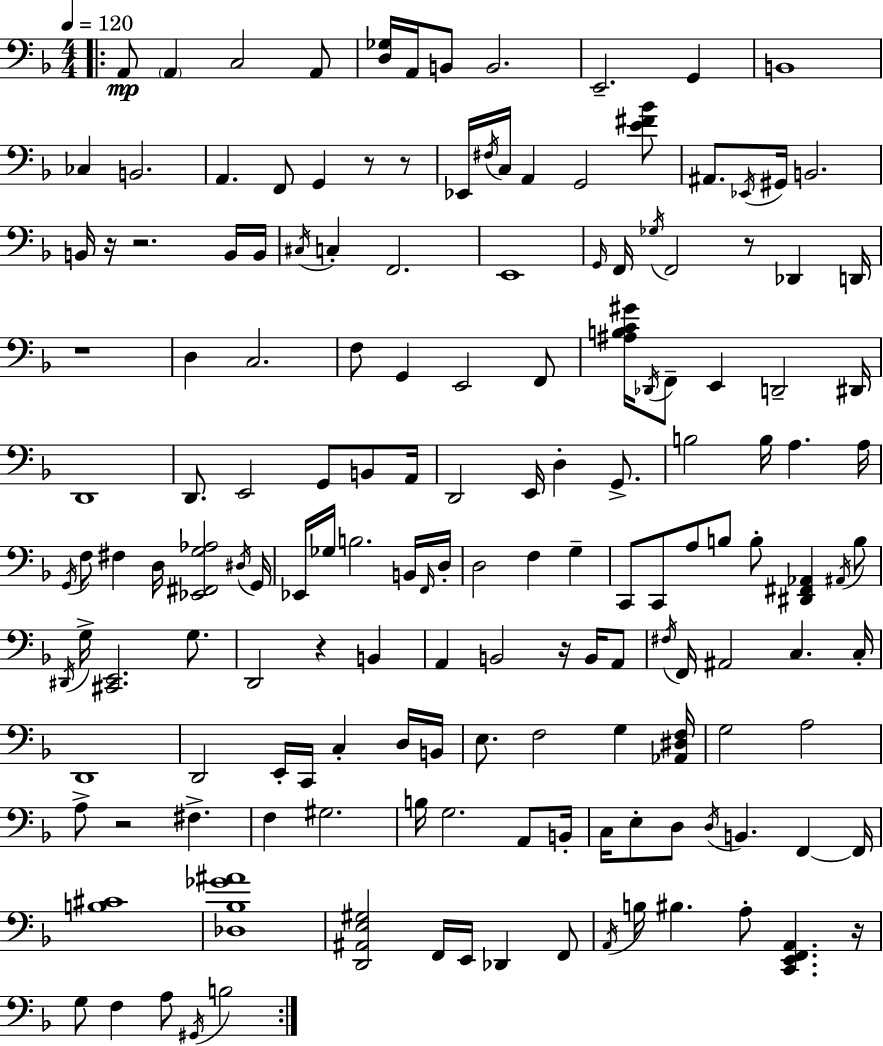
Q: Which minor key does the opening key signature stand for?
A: D minor